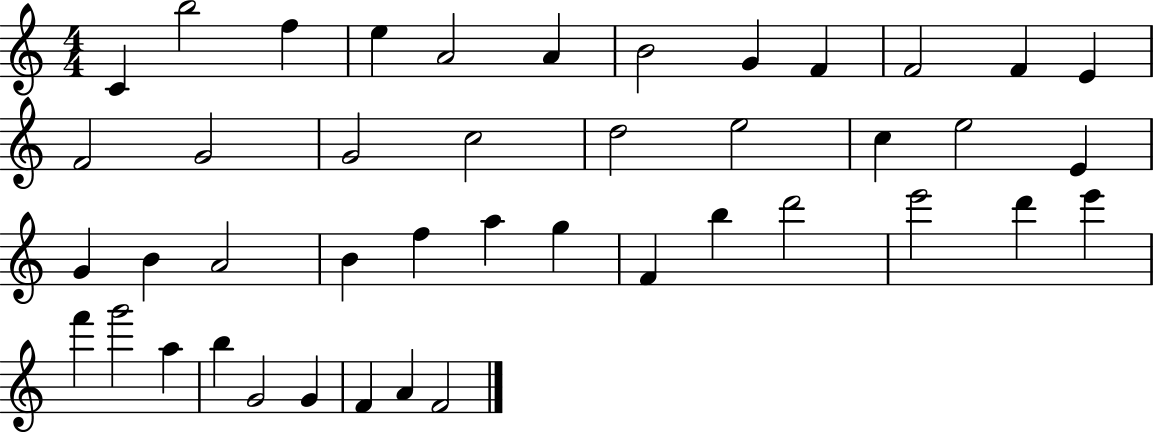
X:1
T:
M:4/4
L:1/8
K:C
C2 b4 f2 | e2 A4 A2 | B4 G2 F2 | F4 F2 E2 |
F4 G4 | G4 c4 | d4 e4 | c2 e4 E2 |
G2 B2 A4 | B2 f2 a2 g2 | F2 b2 d'4 | e'4 d'2 e'2 |
f'2 g'4 a2 | b2 G4 G2 | F2 A2 F4 |]